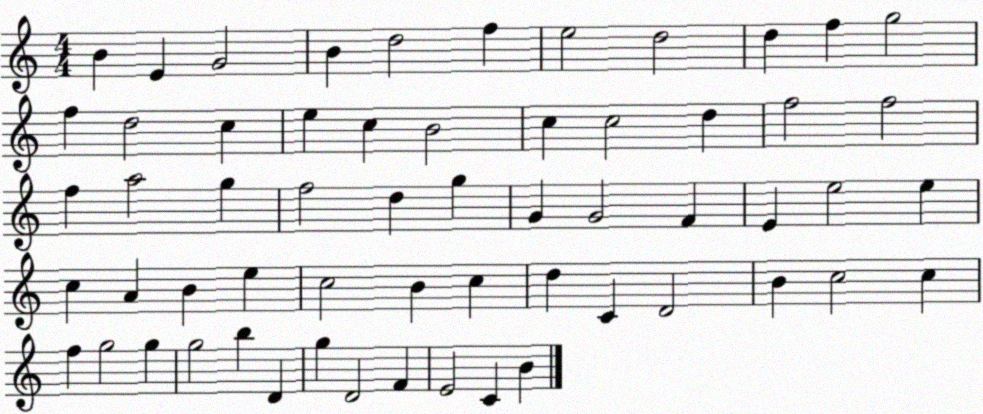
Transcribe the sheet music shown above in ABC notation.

X:1
T:
M:4/4
L:1/8
K:C
B2 E2 G4 | B2 d4 f2 | e4 d4 | d2 f2 g4 |
f2 d4 c2 | e2 c2 B4 | c2 c4 d2 | f4 f4 |
f2 a4 g2 | f4 d2 g2 | G2 G4 F2 | E2 e4 e2 |
c2 A2 B2 e2 | c4 B2 c2 | d2 C2 D4 | B2 c4 c2 |
f2 g4 g2 | g4 b2 D2 | g2 D4 F2 | E4 C2 B2 |]